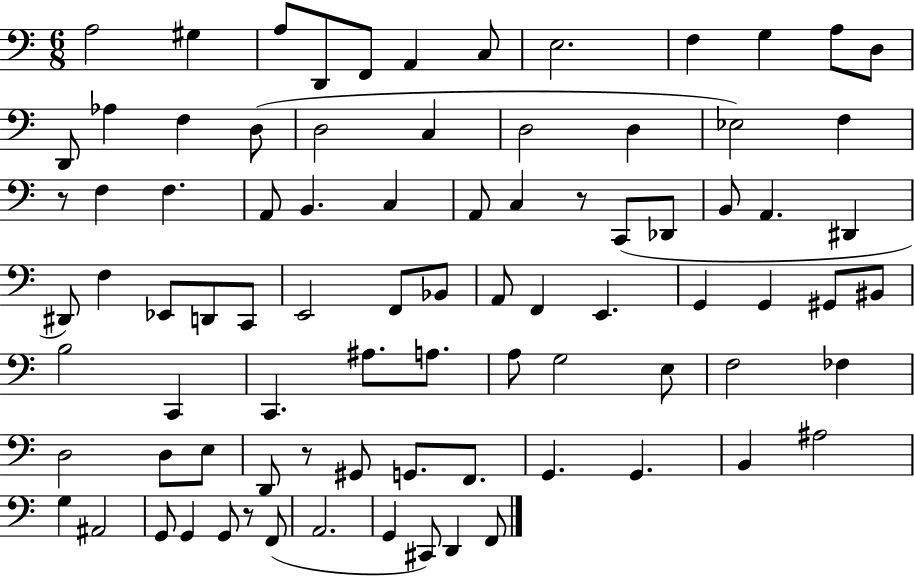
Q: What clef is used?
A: bass